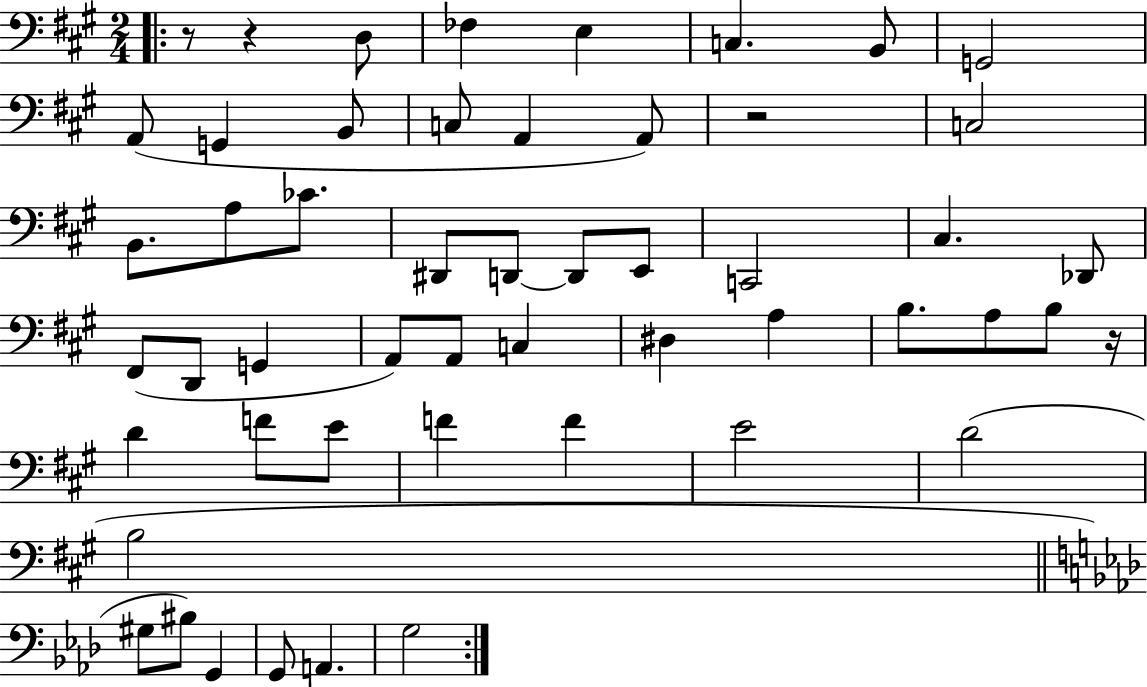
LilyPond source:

{
  \clef bass
  \numericTimeSignature
  \time 2/4
  \key a \major
  \repeat volta 2 { \bar ".|:" r8 r4 d8 | fes4 e4 | c4. b,8 | g,2 | \break a,8( g,4 b,8 | c8 a,4 a,8) | r2 | c2 | \break b,8. a8 ces'8. | dis,8 d,8~ d,8 e,8 | c,2 | cis4. des,8 | \break fis,8( d,8 g,4 | a,8) a,8 c4 | dis4 a4 | b8. a8 b8 r16 | \break d'4 f'8 e'8 | f'4 f'4 | e'2 | d'2( | \break b2 | \bar "||" \break \key aes \major gis8 bis8) g,4 | g,8 a,4. | g2 | }
}